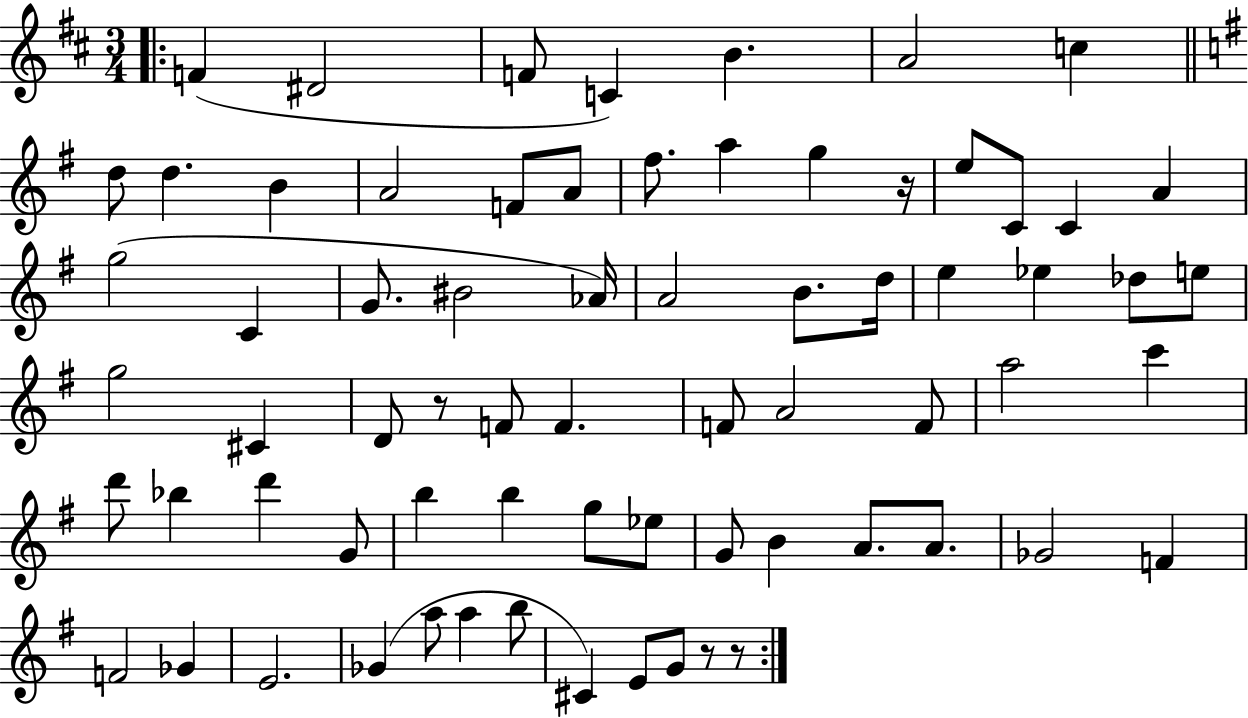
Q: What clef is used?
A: treble